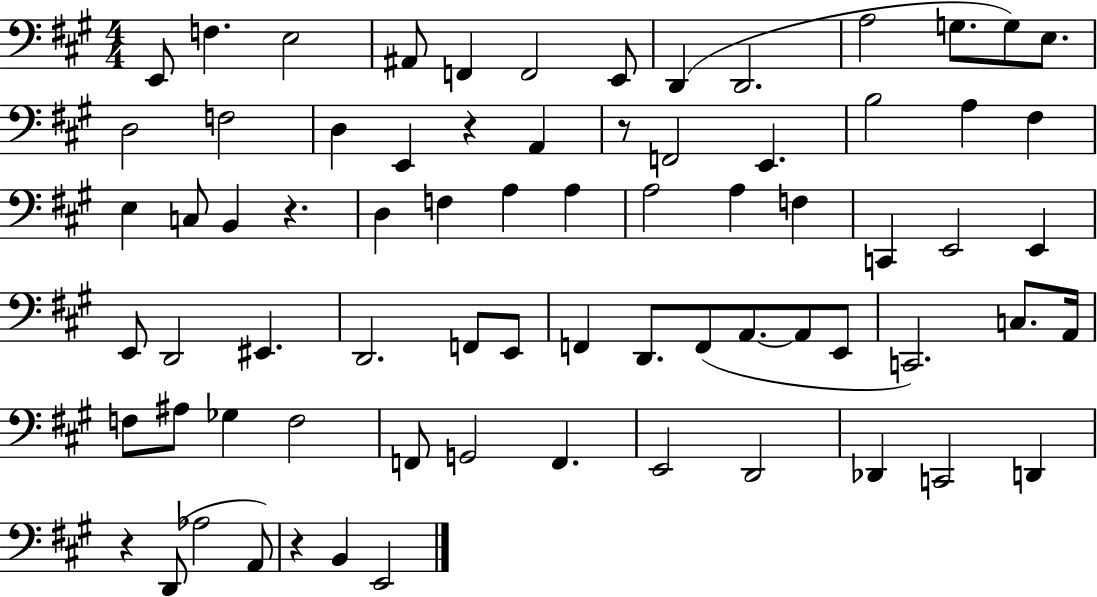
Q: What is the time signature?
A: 4/4